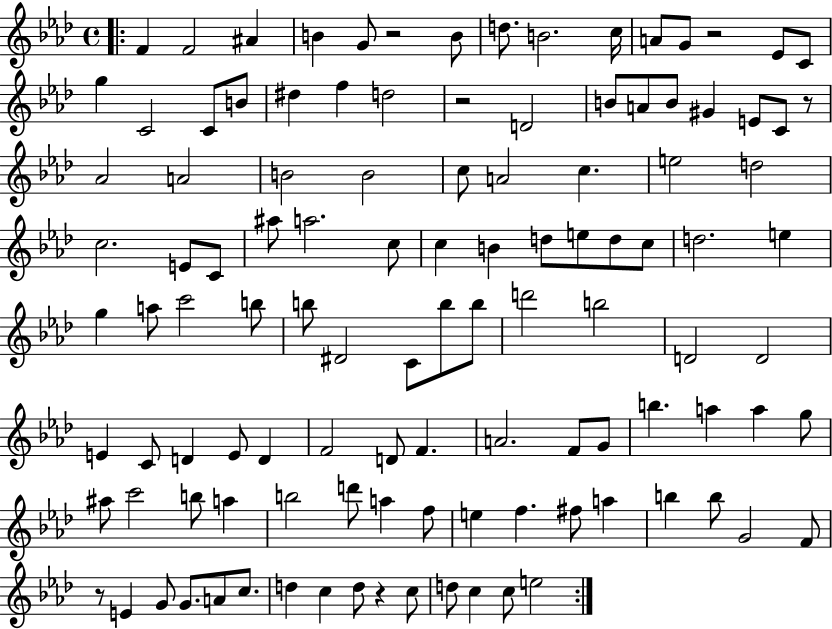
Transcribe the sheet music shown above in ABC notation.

X:1
T:
M:C
L:1/8
K:Ab
|: F2 F4 ^A2 | =B2 G z4 =B | =d3/2 =B6 c/2 | =A G z4 E C |
g2 C4 C =B | ^d2 f2 =d4 | z4 =D4 | =B =A =B ^G2 =E C z |
A4 =A4 | =B4 =B4 | c =A4 c3 | =e4 =d4 |
c6 =E C | ^a =a6 c | c2 =B2 =d =e =d c | =d6 =e2 |
g2 =a c'4 =b | =b ^D4 C =b =b | =d'4 =b4 | =D4 =D4 |
=E2 C =D2 =E =D2 | F4 =D F3 | =A6 F G | =b3 =a2 =a2 g |
^a c'4 =b =a2 | =b4 =d' =a2 f | =e2 f3 ^f =a2 | =b2 =b G4 F |
z =E2 G G3/2 =A c3/2 | =d2 c2 =d z2 c | =d c2 c =e4 :|